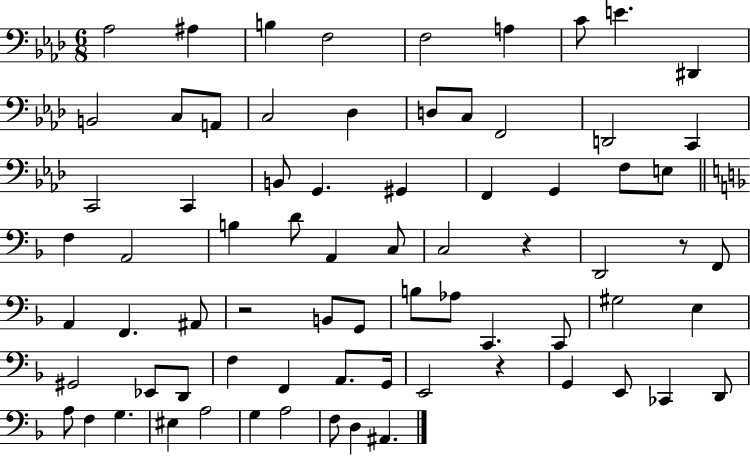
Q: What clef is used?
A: bass